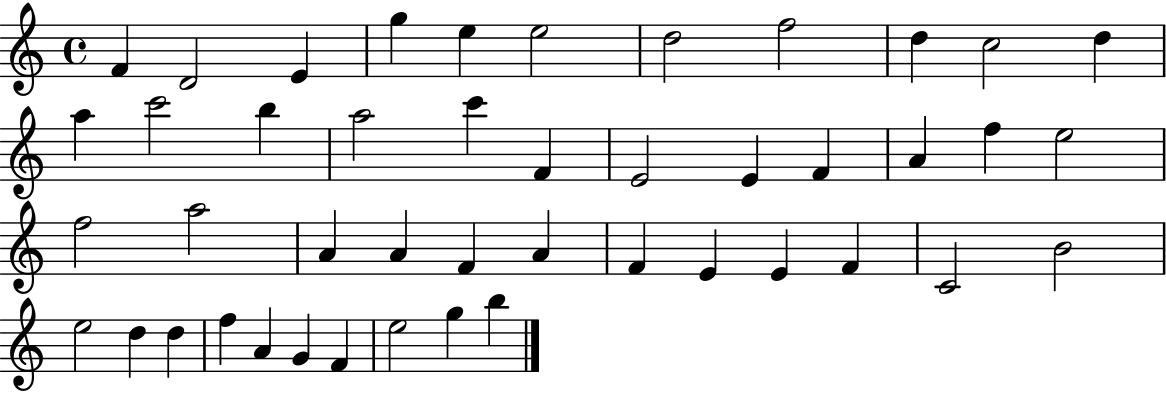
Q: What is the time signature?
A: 4/4